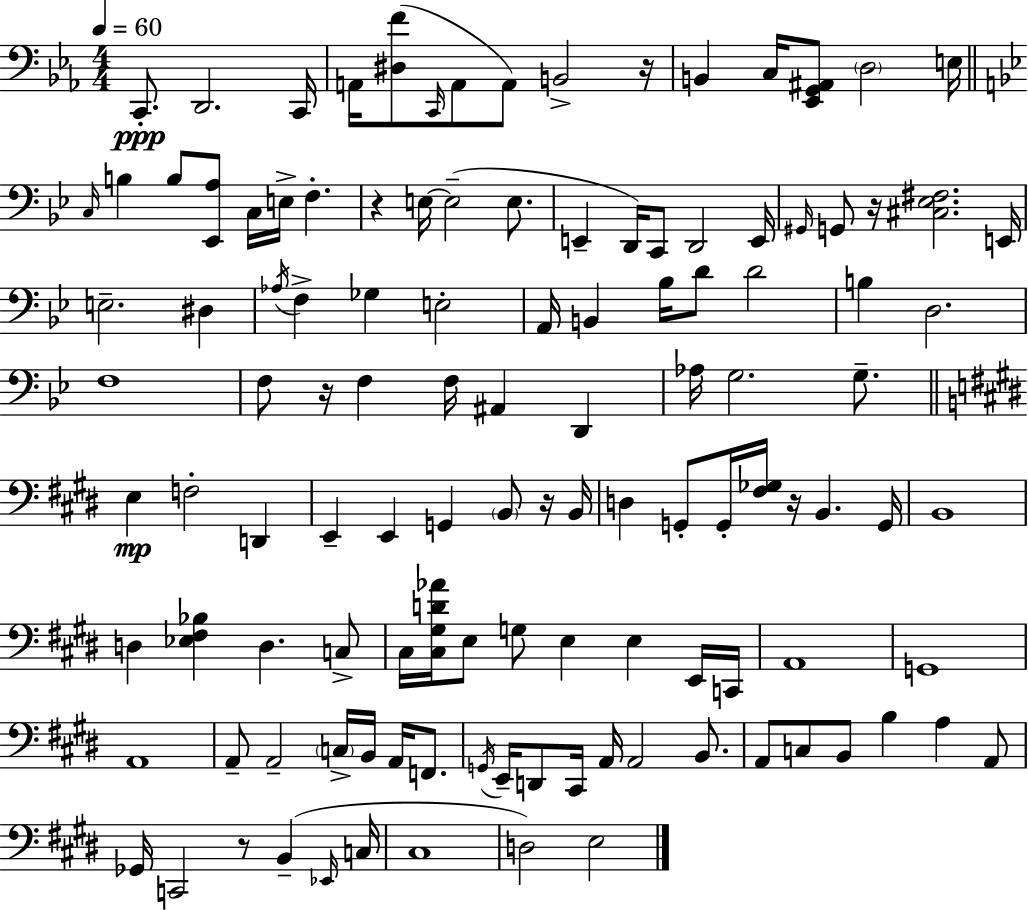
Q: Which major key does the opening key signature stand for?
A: Eb major